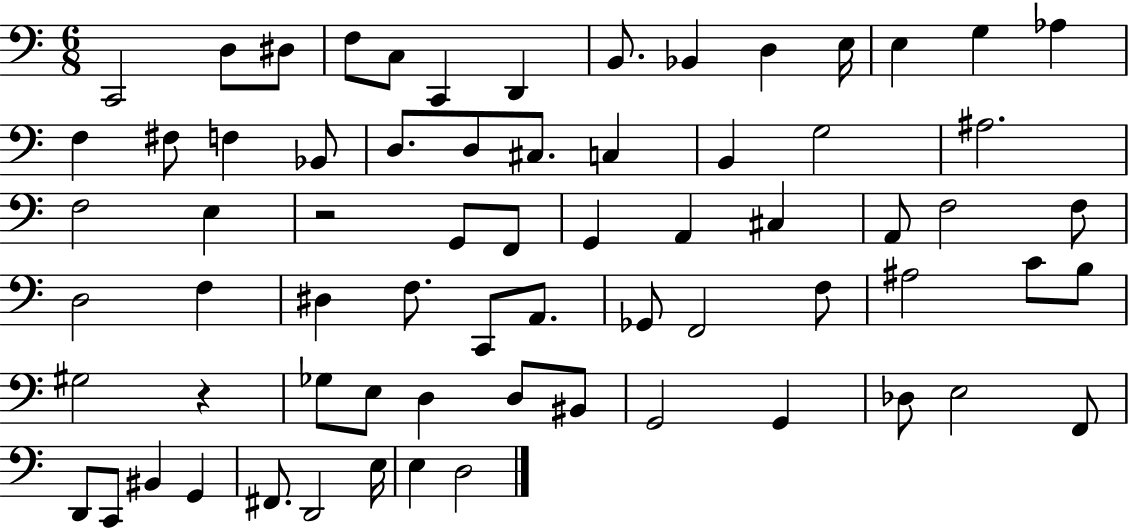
{
  \clef bass
  \numericTimeSignature
  \time 6/8
  \key c \major
  c,2 d8 dis8 | f8 c8 c,4 d,4 | b,8. bes,4 d4 e16 | e4 g4 aes4 | \break f4 fis8 f4 bes,8 | d8. d8 cis8. c4 | b,4 g2 | ais2. | \break f2 e4 | r2 g,8 f,8 | g,4 a,4 cis4 | a,8 f2 f8 | \break d2 f4 | dis4 f8. c,8 a,8. | ges,8 f,2 f8 | ais2 c'8 b8 | \break gis2 r4 | ges8 e8 d4 d8 bis,8 | g,2 g,4 | des8 e2 f,8 | \break d,8 c,8 bis,4 g,4 | fis,8. d,2 e16 | e4 d2 | \bar "|."
}